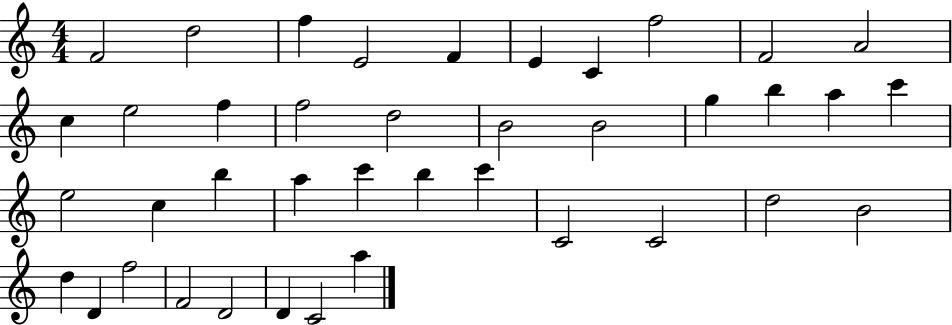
{
  \clef treble
  \numericTimeSignature
  \time 4/4
  \key c \major
  f'2 d''2 | f''4 e'2 f'4 | e'4 c'4 f''2 | f'2 a'2 | \break c''4 e''2 f''4 | f''2 d''2 | b'2 b'2 | g''4 b''4 a''4 c'''4 | \break e''2 c''4 b''4 | a''4 c'''4 b''4 c'''4 | c'2 c'2 | d''2 b'2 | \break d''4 d'4 f''2 | f'2 d'2 | d'4 c'2 a''4 | \bar "|."
}